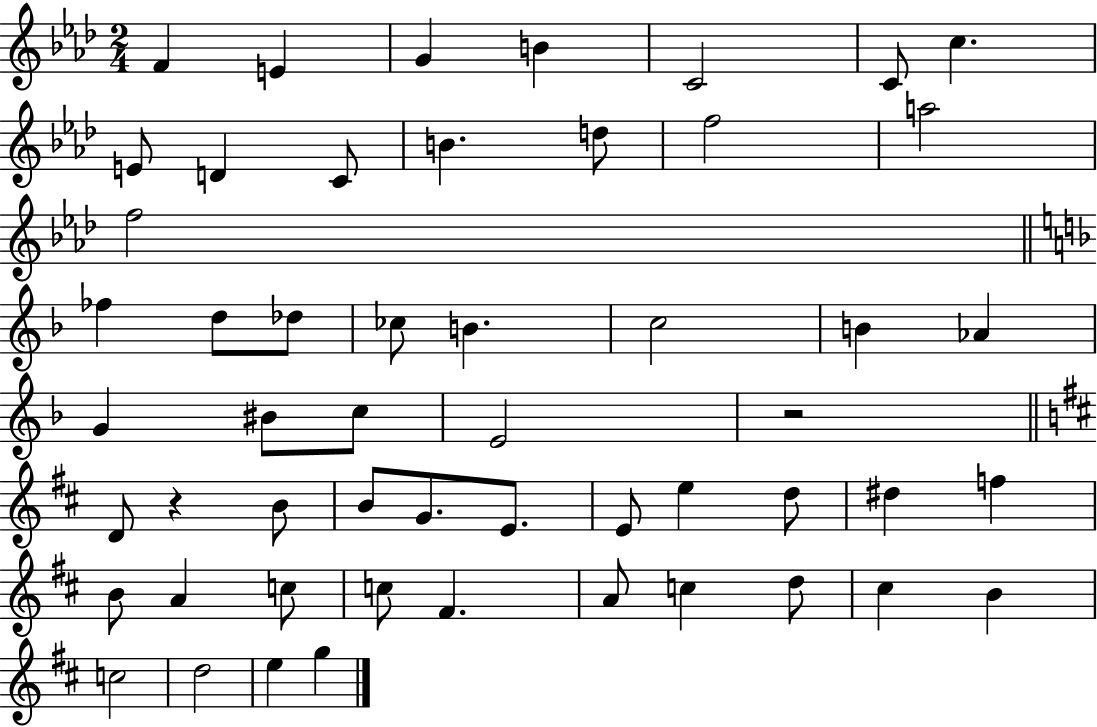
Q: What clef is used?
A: treble